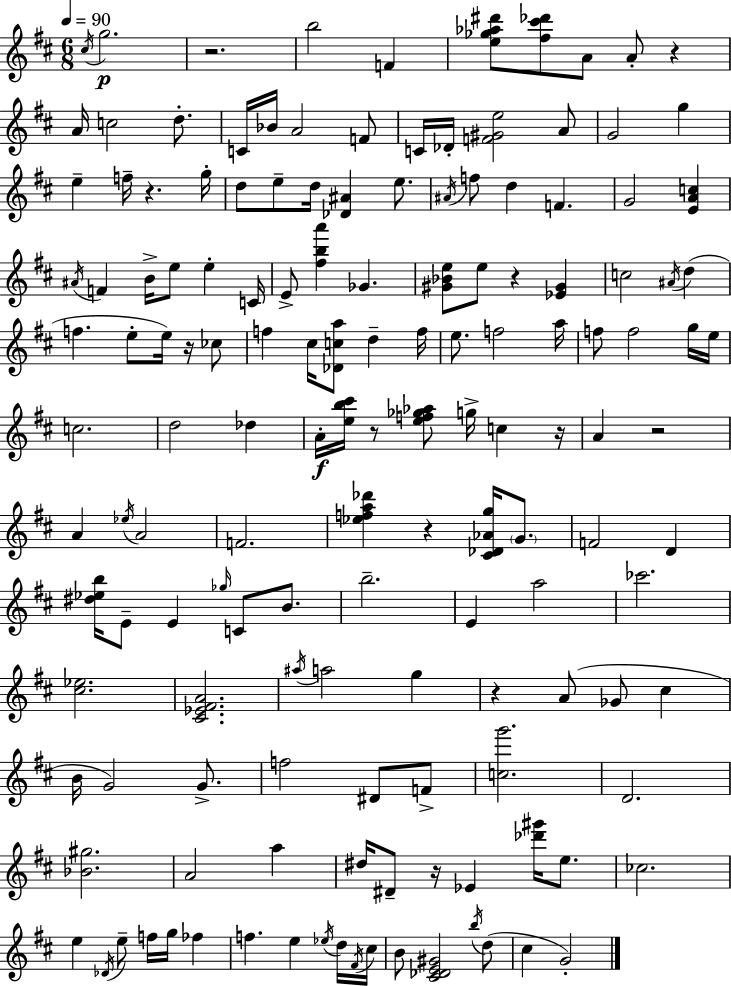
X:1
T:
M:6/8
L:1/8
Q:1/4=90
K:D
{/c/2} !p!g6 | z6 | b4 =F2 | [e_g_a^d'] [fc'_d'] =A .=A z2 |
A/2 =c4 .d3/2 | =C/2 _B/2 A4 =F | =C/2 ._D/2 [=F^Ge]4 A | G4 g2 |
!tenuto!e2 !tenuto!=f/2 z3 .g/2 | d !tenuto!e d/2 [_D^A]2 e3/2 | {/^A/2} =f d2 =F3 | G4 [EA=c]2 |
{/^A/2} =F2 !accent!B/2 e .e2 =C/2 | !accent!E [fba']2 _G3 | [^G_Be] e z2 [_E^G]2 | =c4 {/^A/2} (d2 |
=f3 .e e/2) z/2 _c | =f2 c/2 [_D=ca] !tenuto!=d2 =f/2 | e3/2 =f4 a/2 | =f =f4 g/2 e/2 |
=c6 | d4 _d2 | !f!.A/2 [ebc']/2 z [e=f_g_a] !accent!=g/2 =c2 z/2 | A2 z4 |
A2 {/_e/2} A4 | =F6 | [_e=fa_d']2 z2 [C_D_Ag]/2 G3/2 | =F4 D2 |
[^d_eb]/2 !tenuto!=E =E2 {_g/2} =C B3/2 | !tenuto!b6 | E2 a4 | _c'6 |
[c_e]6 | [C_EFA]6 | {/^a/2} =a4 g2 | z2 (A _G c2 |
B/2 G4) !accent!G3/2 | =f4 ^D !accent!=F | [=cg']6 | D6 |
[_B^g]6 | A4 a2 | ^d/2 !tenuto!^D z/2 _E2 [_d'^g']/2 =e3/2 | _c6 |
e2 {/_D/2} !tenuto!e =f/2 g/2 _f2 | =f3 e2 {/_e/2} d/2 {/^F/2} c/2 | B [C_DE^G]4 {/b/2} (=d | c2 .G4) |]